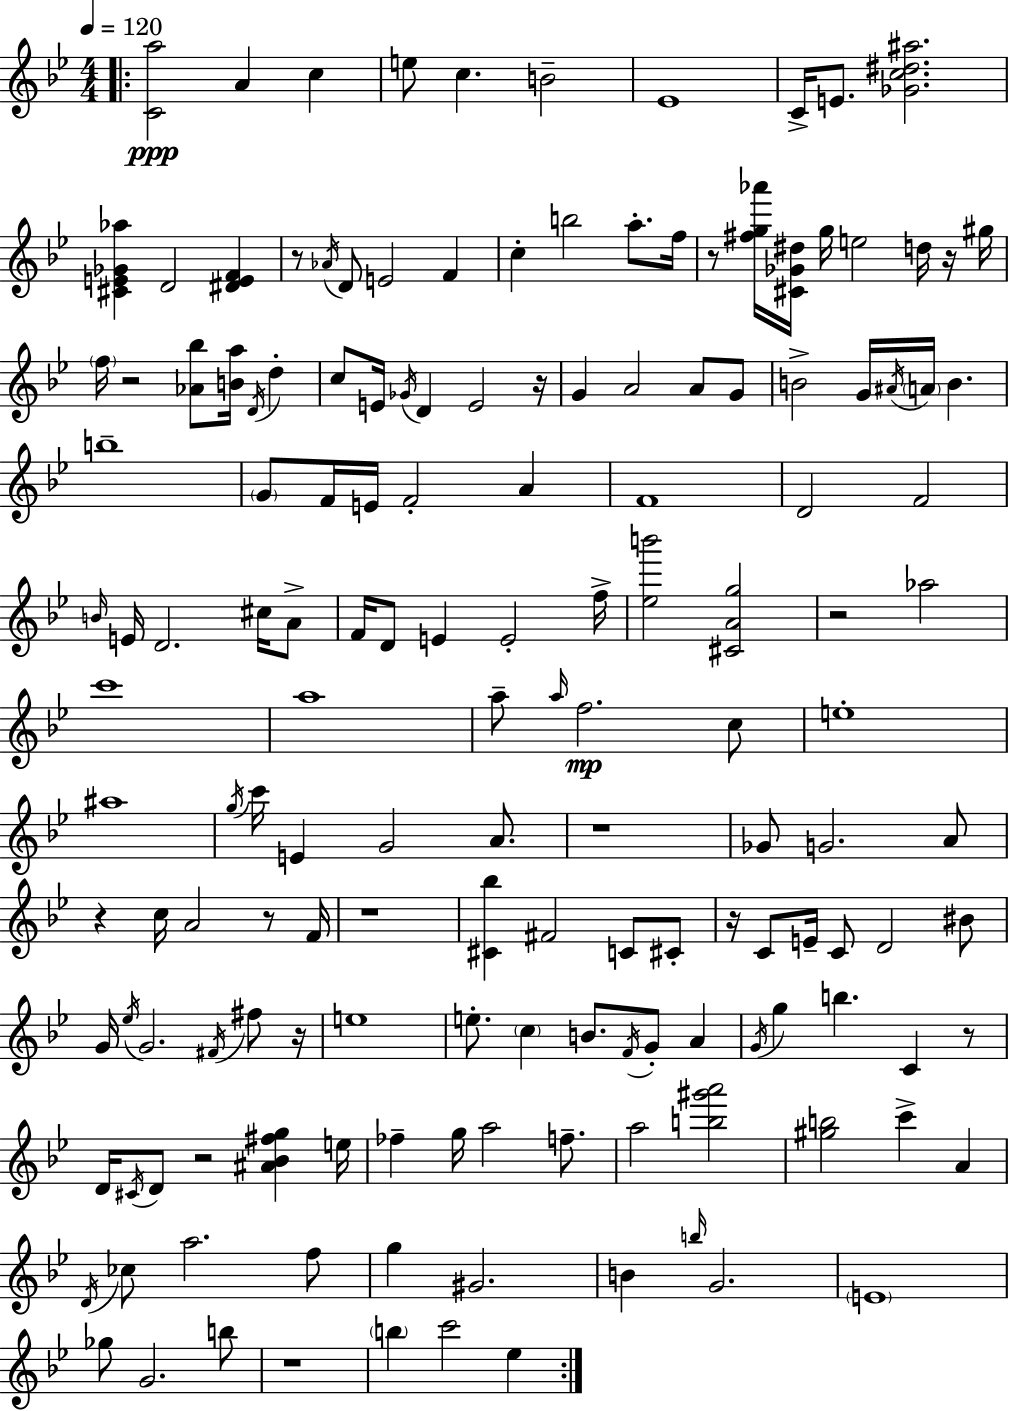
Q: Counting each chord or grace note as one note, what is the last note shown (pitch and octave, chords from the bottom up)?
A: Eb5